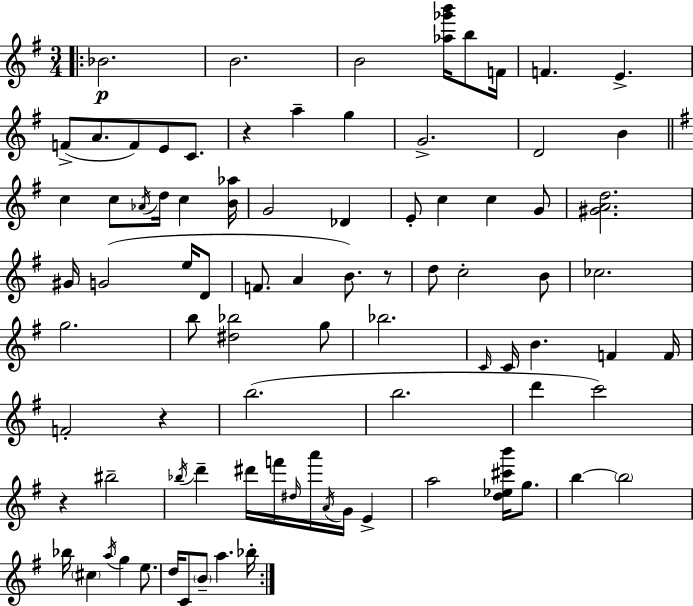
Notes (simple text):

Bb4/h. B4/h. B4/h [Ab5,Gb6,B6]/s B5/e F4/s F4/q. E4/q. F4/e A4/e. F4/e E4/e C4/e. R/q A5/q G5/q G4/h. D4/h B4/q C5/q C5/e {Ab4/s} D5/s C5/q [B4,Ab5]/s G4/h Db4/q E4/e C5/q C5/q G4/e [G#4,A4,D5]/h. G#4/s G4/h E5/s D4/e F4/e. A4/q B4/e. R/e D5/e C5/h B4/e Cb5/h. G5/h. B5/e [D#5,Bb5]/h G5/e Bb5/h. {C4/s} C4/s B4/q. F4/q F4/s F4/h R/q B5/h. B5/h. D6/q C6/h R/q B#5/h {Bb5/s} D6/q D#6/s F6/s {D#5/s} A6/s {A4/s} G4/s E4/q A5/h [D5,Eb5,C#6,B6]/s G5/e. B5/q B5/h Bb5/s C#5/q {A5/s} G5/q E5/e. D5/s C4/e B4/e A5/q. Bb5/s